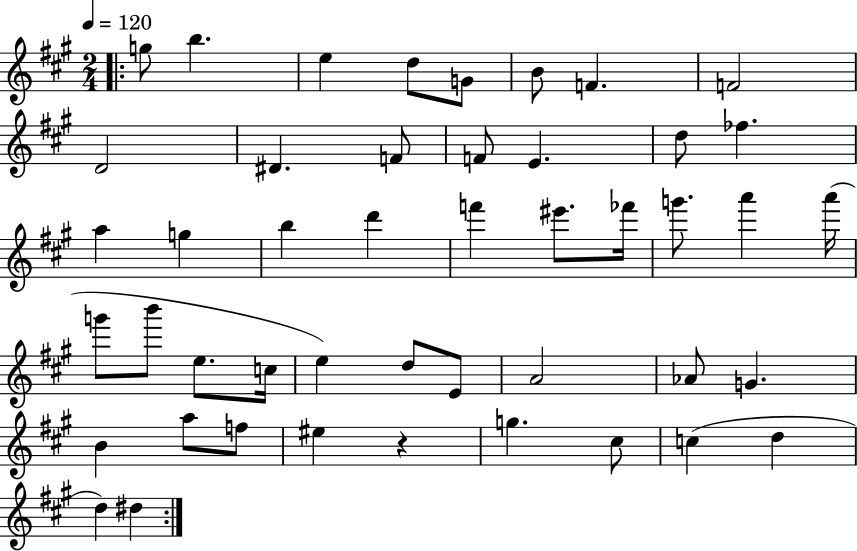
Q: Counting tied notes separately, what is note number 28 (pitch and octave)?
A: E5